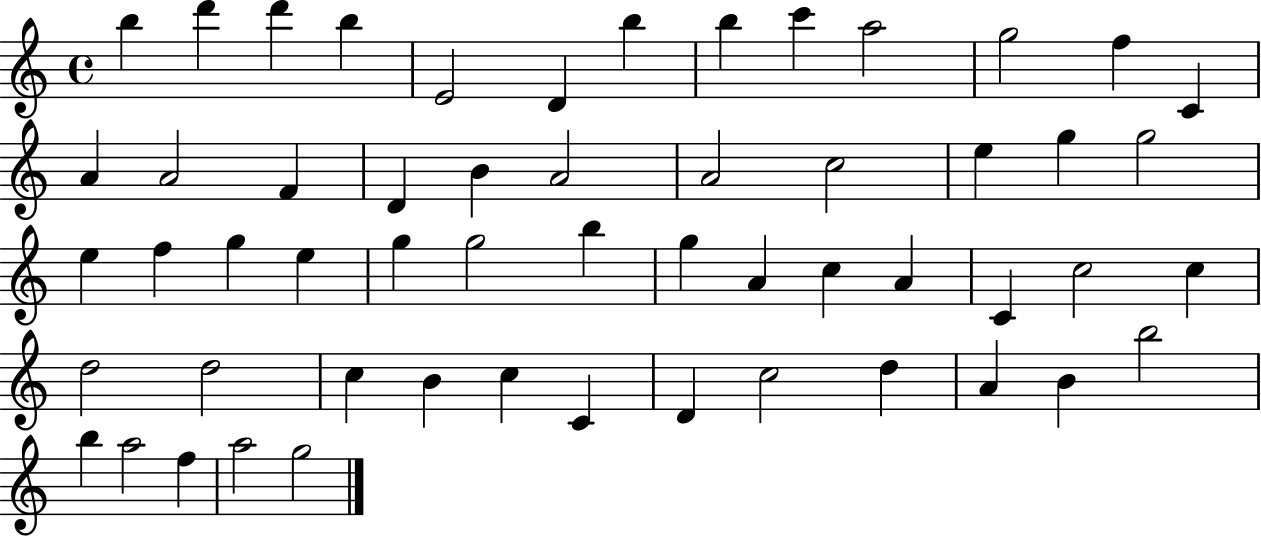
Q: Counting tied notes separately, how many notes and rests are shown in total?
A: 55